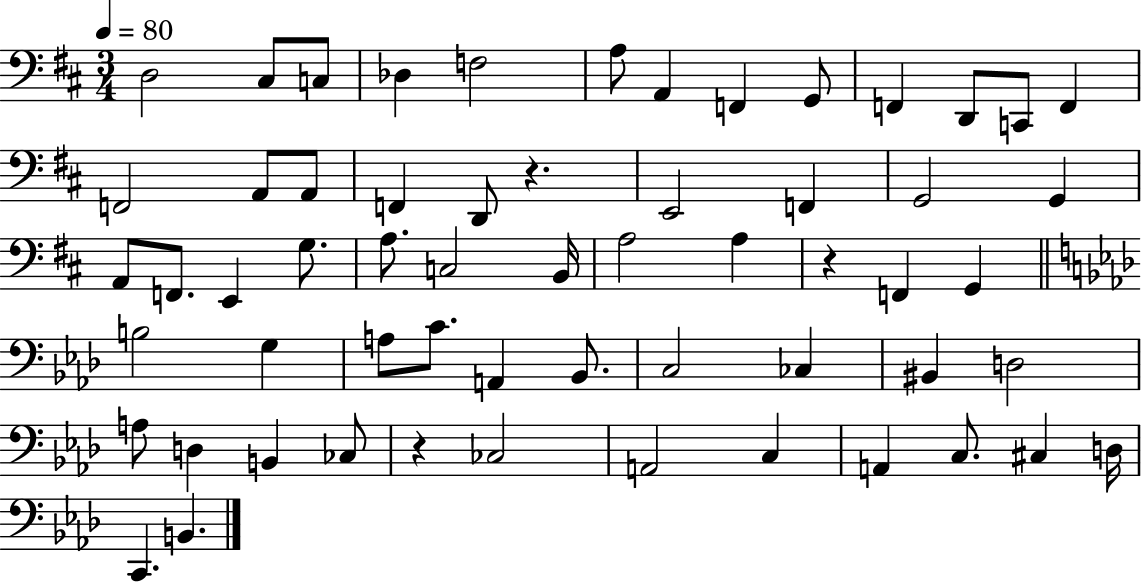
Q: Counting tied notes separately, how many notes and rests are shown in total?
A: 59